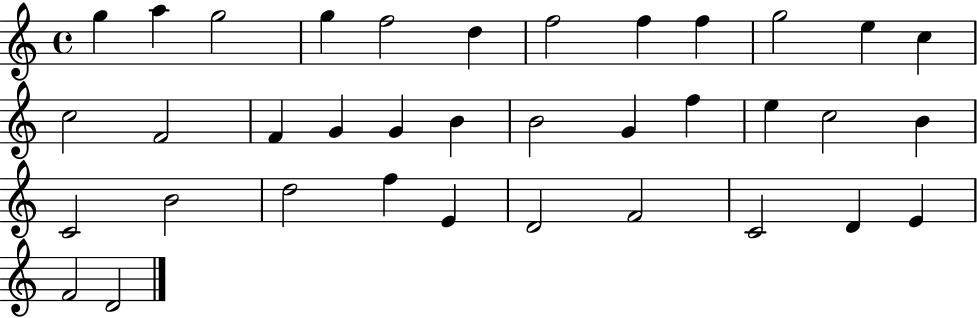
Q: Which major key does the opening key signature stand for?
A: C major